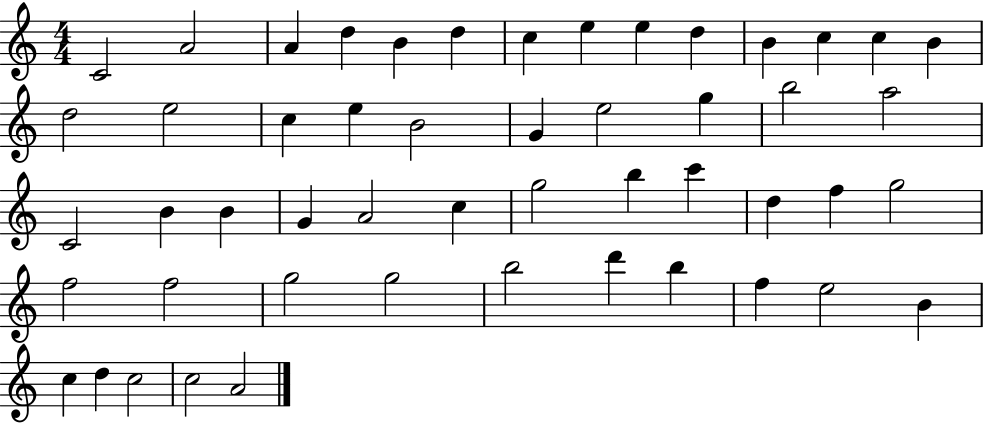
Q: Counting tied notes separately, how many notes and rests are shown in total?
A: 51